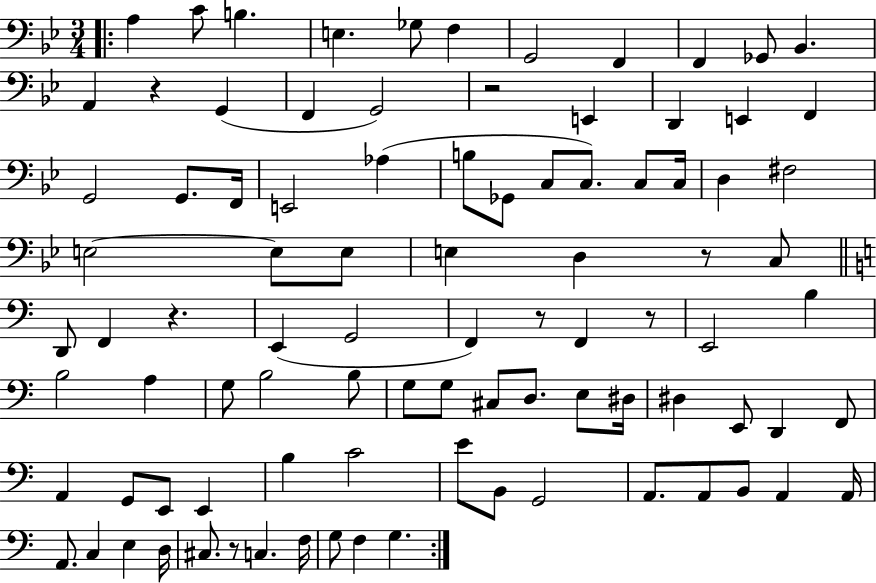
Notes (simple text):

A3/q C4/e B3/q. E3/q. Gb3/e F3/q G2/h F2/q F2/q Gb2/e Bb2/q. A2/q R/q G2/q F2/q G2/h R/h E2/q D2/q E2/q F2/q G2/h G2/e. F2/s E2/h Ab3/q B3/e Gb2/e C3/e C3/e. C3/e C3/s D3/q F#3/h E3/h E3/e E3/e E3/q D3/q R/e C3/e D2/e F2/q R/q. E2/q G2/h F2/q R/e F2/q R/e E2/h B3/q B3/h A3/q G3/e B3/h B3/e G3/e G3/e C#3/e D3/e. E3/e D#3/s D#3/q E2/e D2/q F2/e A2/q G2/e E2/e E2/q B3/q C4/h E4/e B2/e G2/h A2/e. A2/e B2/e A2/q A2/s A2/e. C3/q E3/q D3/s C#3/e. R/e C3/q. F3/s G3/e F3/q G3/q.